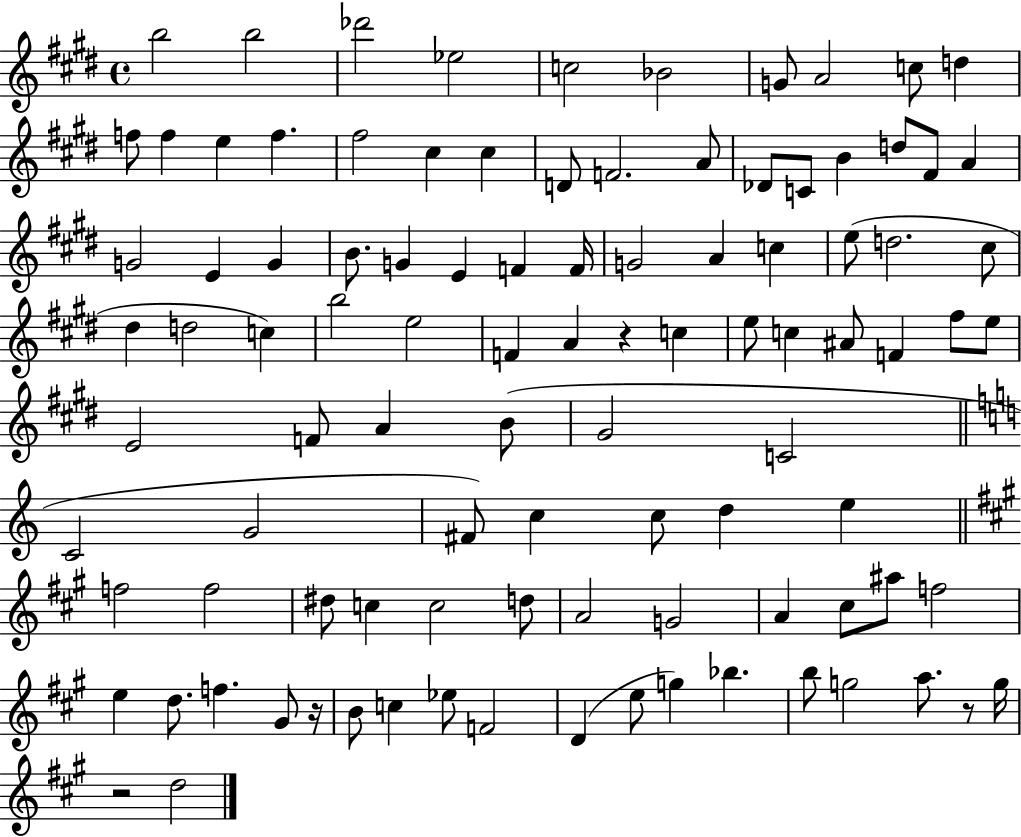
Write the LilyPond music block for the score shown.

{
  \clef treble
  \time 4/4
  \defaultTimeSignature
  \key e \major
  b''2 b''2 | des'''2 ees''2 | c''2 bes'2 | g'8 a'2 c''8 d''4 | \break f''8 f''4 e''4 f''4. | fis''2 cis''4 cis''4 | d'8 f'2. a'8 | des'8 c'8 b'4 d''8 fis'8 a'4 | \break g'2 e'4 g'4 | b'8. g'4 e'4 f'4 f'16 | g'2 a'4 c''4 | e''8( d''2. cis''8 | \break dis''4 d''2 c''4) | b''2 e''2 | f'4 a'4 r4 c''4 | e''8 c''4 ais'8 f'4 fis''8 e''8 | \break e'2 f'8 a'4 b'8( | gis'2 c'2 | \bar "||" \break \key c \major c'2 g'2 | fis'8) c''4 c''8 d''4 e''4 | \bar "||" \break \key a \major f''2 f''2 | dis''8 c''4 c''2 d''8 | a'2 g'2 | a'4 cis''8 ais''8 f''2 | \break e''4 d''8. f''4. gis'8 r16 | b'8 c''4 ees''8 f'2 | d'4( e''8 g''4) bes''4. | b''8 g''2 a''8. r8 g''16 | \break r2 d''2 | \bar "|."
}